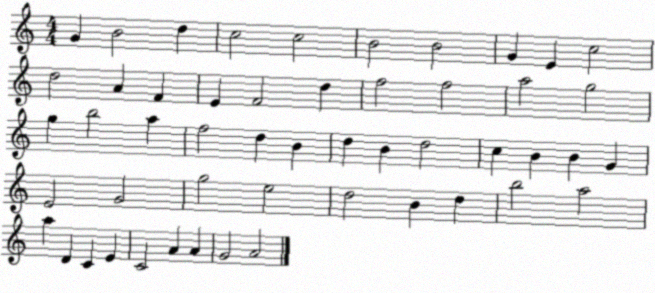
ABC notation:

X:1
T:
M:4/4
L:1/8
K:C
G2 B4 d2 | c4 c4 | B4 B4 | G2 E2 c4 |
d4 A2 F2 | E2 F4 d2 | f4 f4 | a4 g4 |
g2 b4 a2 | f4 d2 B2 | d2 B2 d4 | c2 B2 B2 G2 |
E4 G4 | g4 e4 | d4 B2 d2 | b4 a4 |
a2 D2 C2 E2 | C4 A2 A2 | G4 A4 |]